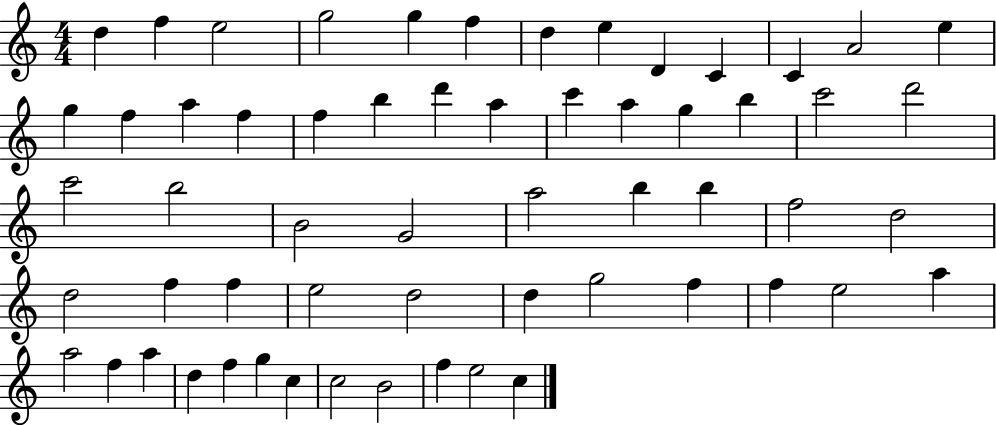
{
  \clef treble
  \numericTimeSignature
  \time 4/4
  \key c \major
  d''4 f''4 e''2 | g''2 g''4 f''4 | d''4 e''4 d'4 c'4 | c'4 a'2 e''4 | \break g''4 f''4 a''4 f''4 | f''4 b''4 d'''4 a''4 | c'''4 a''4 g''4 b''4 | c'''2 d'''2 | \break c'''2 b''2 | b'2 g'2 | a''2 b''4 b''4 | f''2 d''2 | \break d''2 f''4 f''4 | e''2 d''2 | d''4 g''2 f''4 | f''4 e''2 a''4 | \break a''2 f''4 a''4 | d''4 f''4 g''4 c''4 | c''2 b'2 | f''4 e''2 c''4 | \break \bar "|."
}